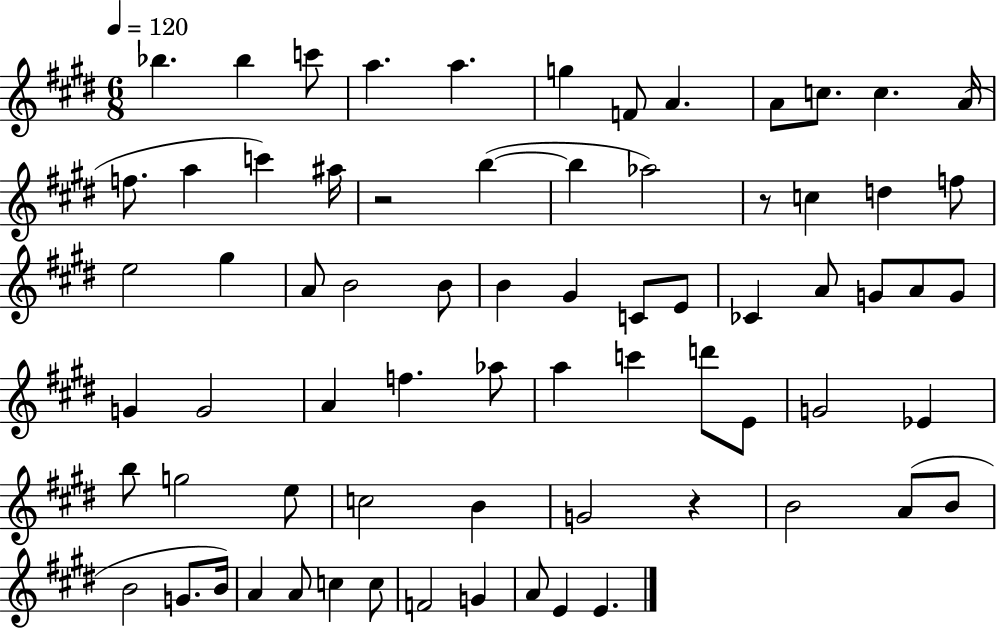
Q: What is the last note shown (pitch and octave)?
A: E4